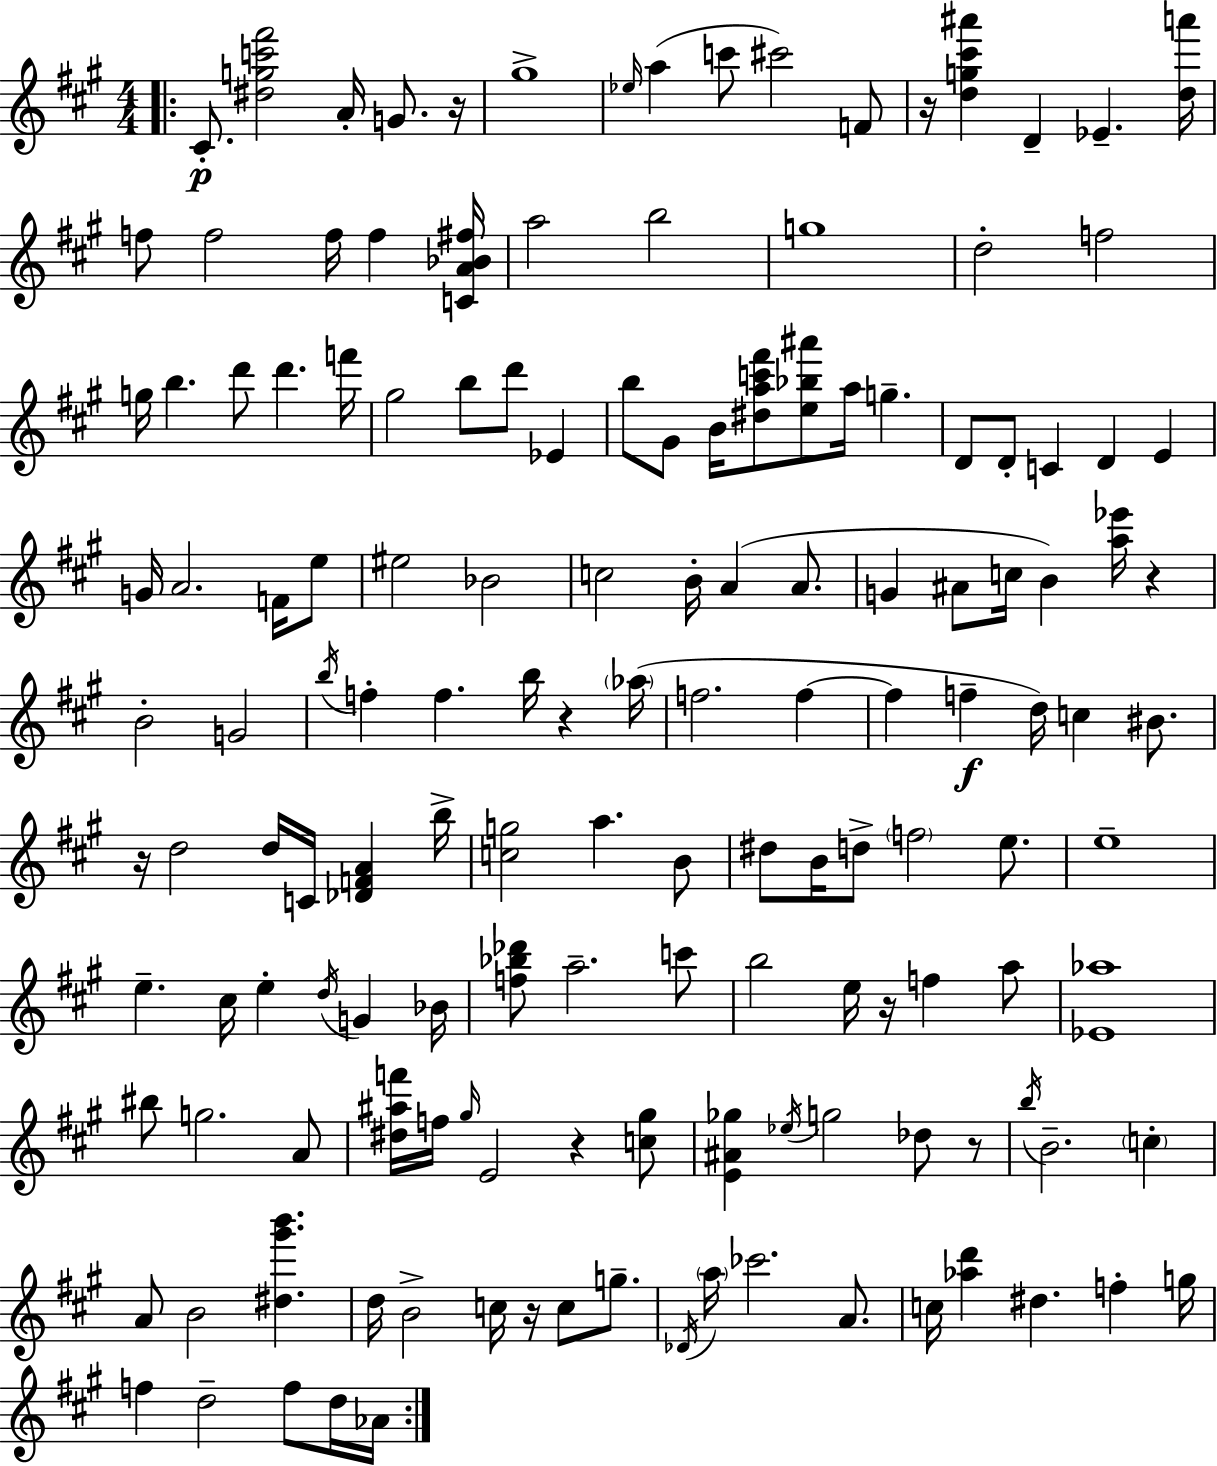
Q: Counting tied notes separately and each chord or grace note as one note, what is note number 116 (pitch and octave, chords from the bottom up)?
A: B4